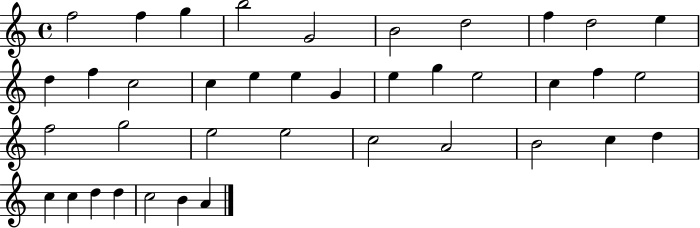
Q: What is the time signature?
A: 4/4